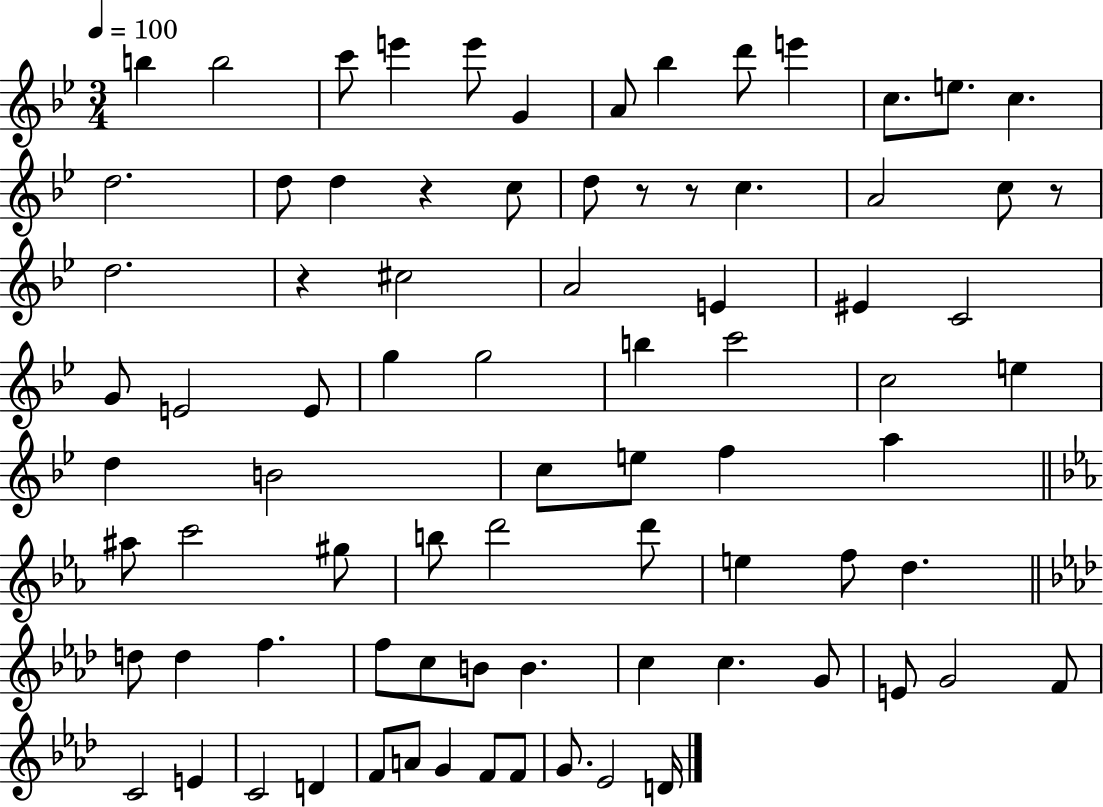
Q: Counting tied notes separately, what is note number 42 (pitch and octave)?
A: A5